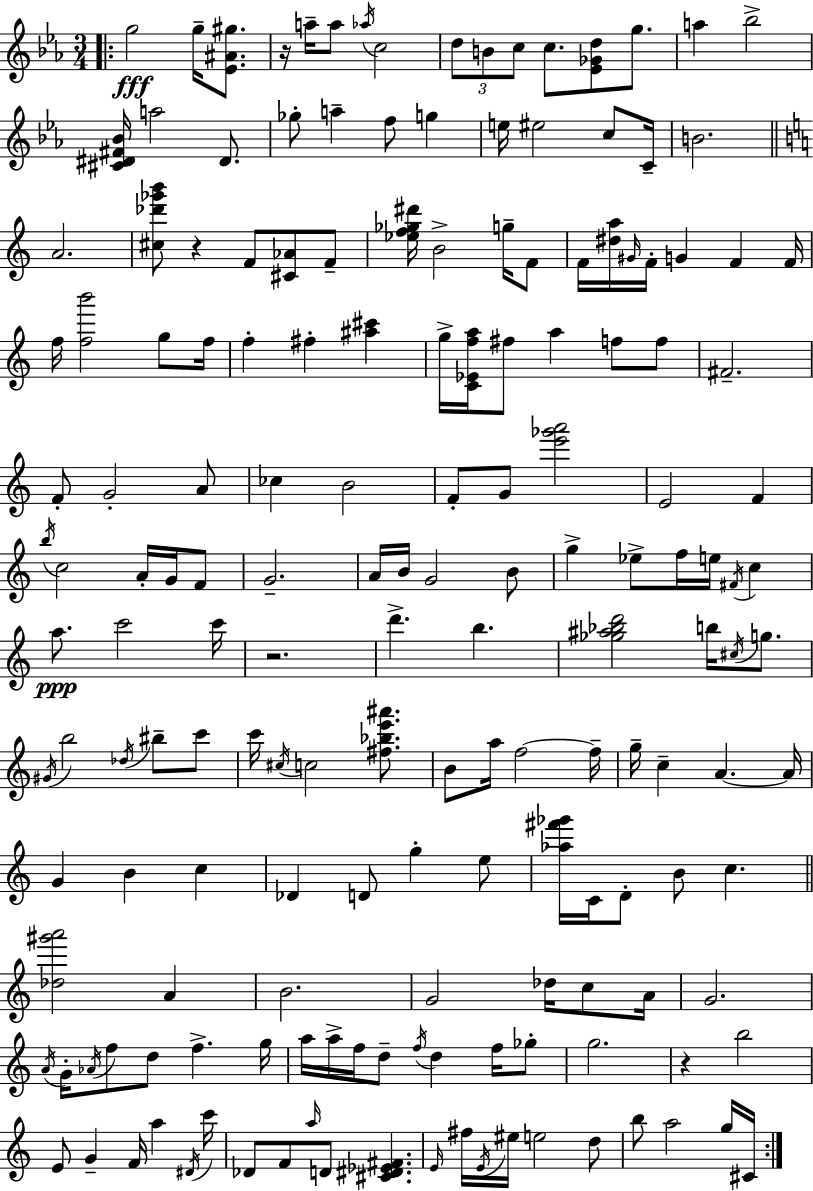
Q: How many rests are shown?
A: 4